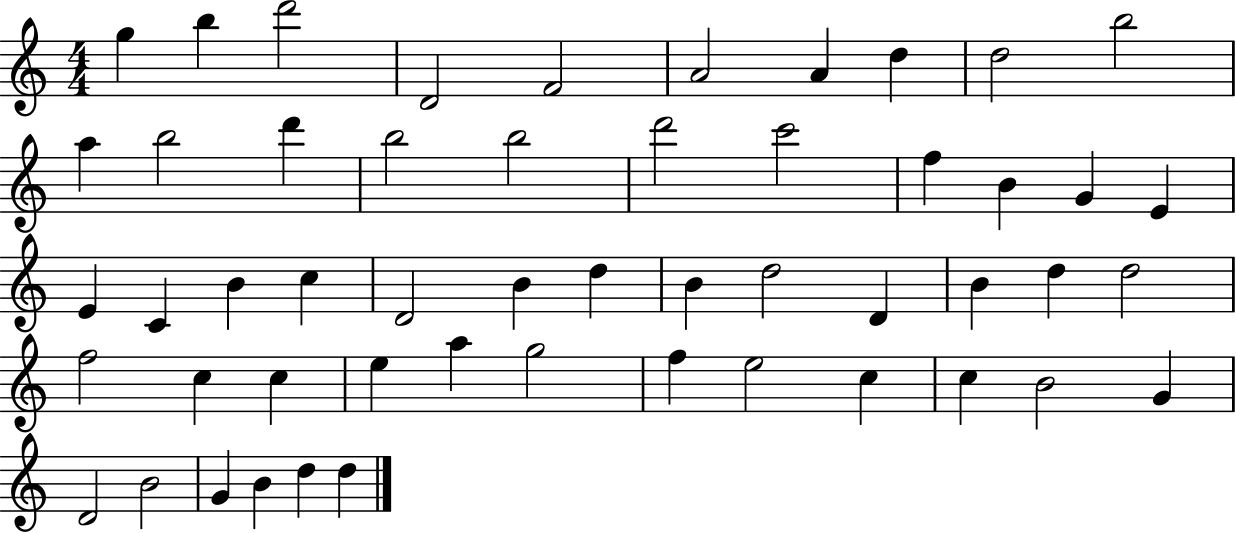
X:1
T:
M:4/4
L:1/8
K:C
g2 b2 d'4 | D4 F4 | A4 A2 d2 | d4 b4 |
a2 b4 d'2 | b4 b4 | d'4 c'4 | f2 B2 G2 E2 |
E2 C2 B2 c2 | D4 B2 d2 | B2 d4 D2 | B2 d2 d4 |
f4 c2 c2 | e2 a2 g4 | f2 e4 c2 | c2 B4 G2 |
D4 B4 | G2 B2 d2 d2 |]